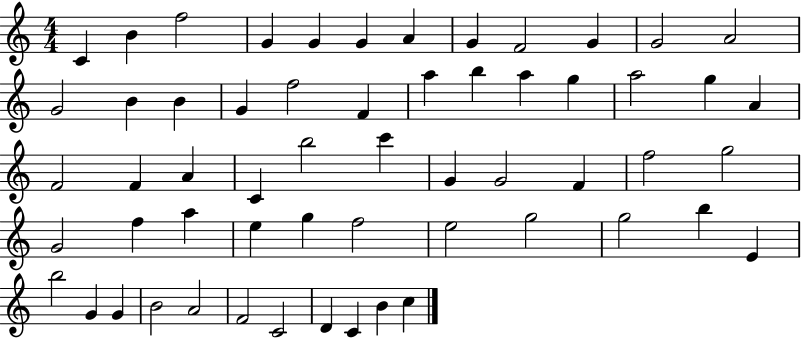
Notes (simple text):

C4/q B4/q F5/h G4/q G4/q G4/q A4/q G4/q F4/h G4/q G4/h A4/h G4/h B4/q B4/q G4/q F5/h F4/q A5/q B5/q A5/q G5/q A5/h G5/q A4/q F4/h F4/q A4/q C4/q B5/h C6/q G4/q G4/h F4/q F5/h G5/h G4/h F5/q A5/q E5/q G5/q F5/h E5/h G5/h G5/h B5/q E4/q B5/h G4/q G4/q B4/h A4/h F4/h C4/h D4/q C4/q B4/q C5/q